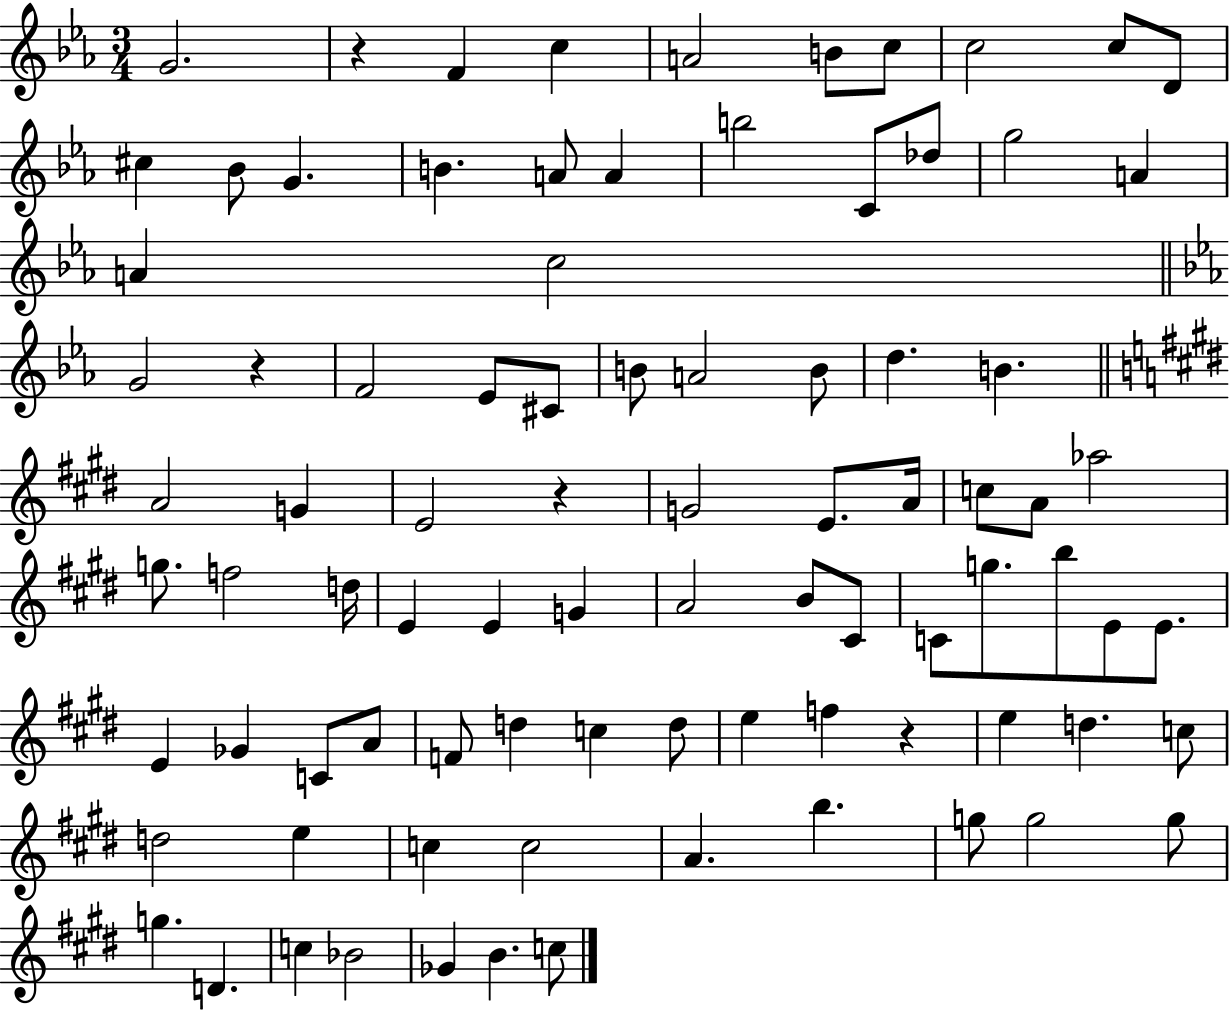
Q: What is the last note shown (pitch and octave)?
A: C5